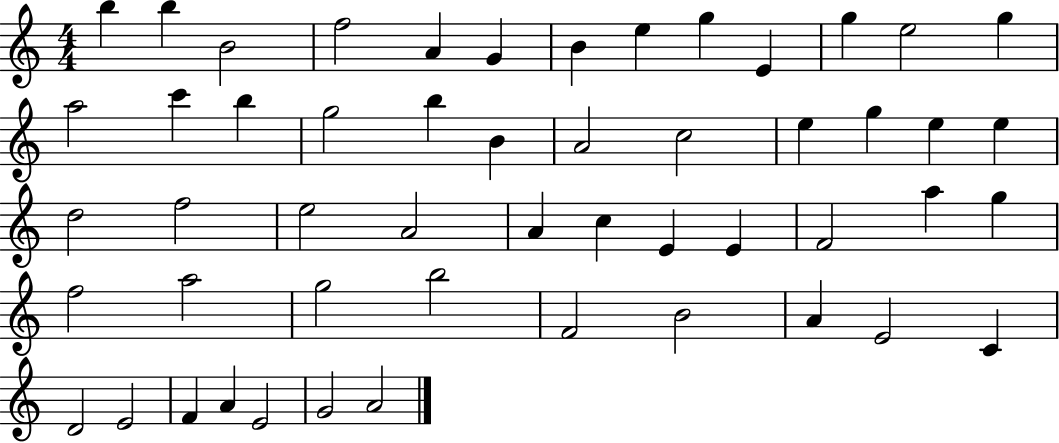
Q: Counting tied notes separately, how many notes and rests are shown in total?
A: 52